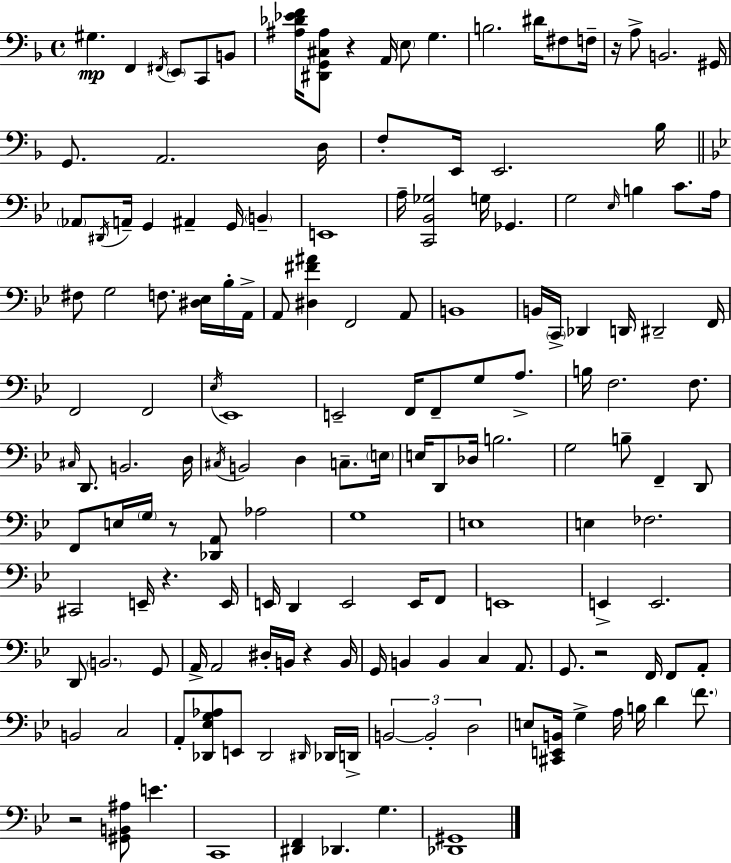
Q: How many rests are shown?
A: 7